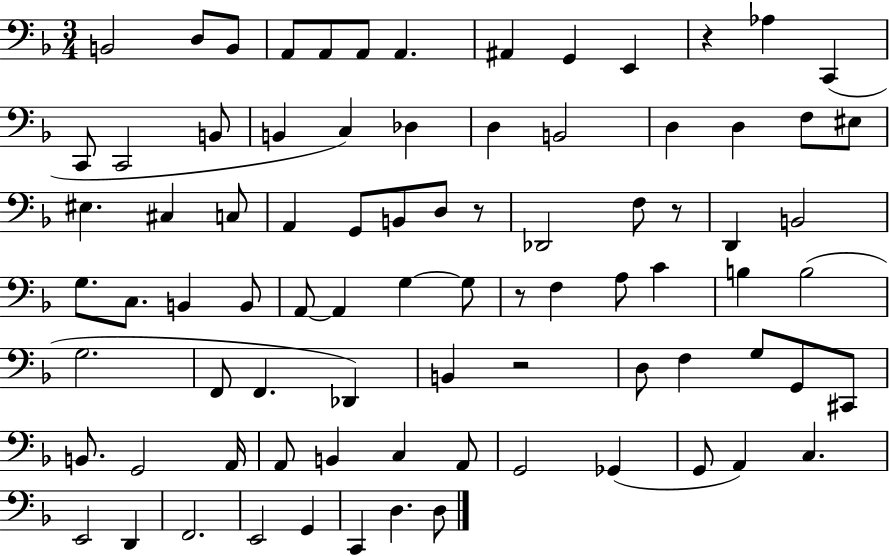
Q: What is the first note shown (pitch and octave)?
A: B2